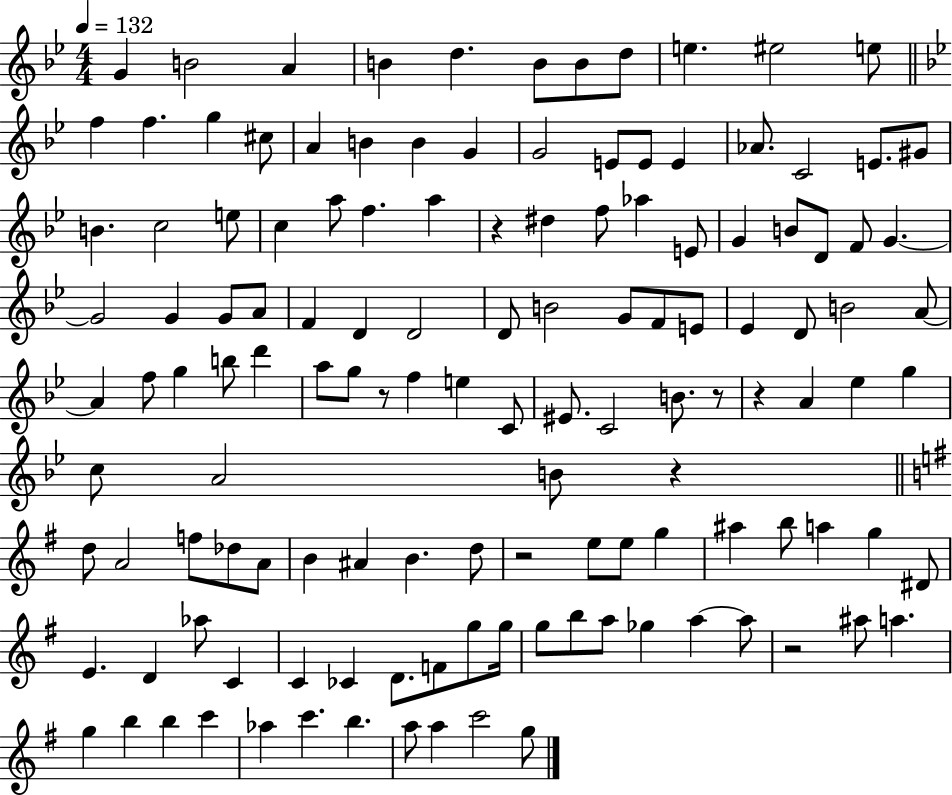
{
  \clef treble
  \numericTimeSignature
  \time 4/4
  \key bes \major
  \tempo 4 = 132
  g'4 b'2 a'4 | b'4 d''4. b'8 b'8 d''8 | e''4. eis''2 e''8 | \bar "||" \break \key g \minor f''4 f''4. g''4 cis''8 | a'4 b'4 b'4 g'4 | g'2 e'8 e'8 e'4 | aes'8. c'2 e'8. gis'8 | \break b'4. c''2 e''8 | c''4 a''8 f''4. a''4 | r4 dis''4 f''8 aes''4 e'8 | g'4 b'8 d'8 f'8 g'4.~ | \break g'2 g'4 g'8 a'8 | f'4 d'4 d'2 | d'8 b'2 g'8 f'8 e'8 | ees'4 d'8 b'2 a'8~ | \break a'4 f''8 g''4 b''8 d'''4 | a''8 g''8 r8 f''4 e''4 c'8 | eis'8. c'2 b'8. r8 | r4 a'4 ees''4 g''4 | \break c''8 a'2 b'8 r4 | \bar "||" \break \key g \major d''8 a'2 f''8 des''8 a'8 | b'4 ais'4 b'4. d''8 | r2 e''8 e''8 g''4 | ais''4 b''8 a''4 g''4 dis'8 | \break e'4. d'4 aes''8 c'4 | c'4 ces'4 d'8. f'8 g''8 g''16 | g''8 b''8 a''8 ges''4 a''4~ a''8 | r2 ais''8 a''4. | \break g''4 b''4 b''4 c'''4 | aes''4 c'''4. b''4. | a''8 a''4 c'''2 g''8 | \bar "|."
}